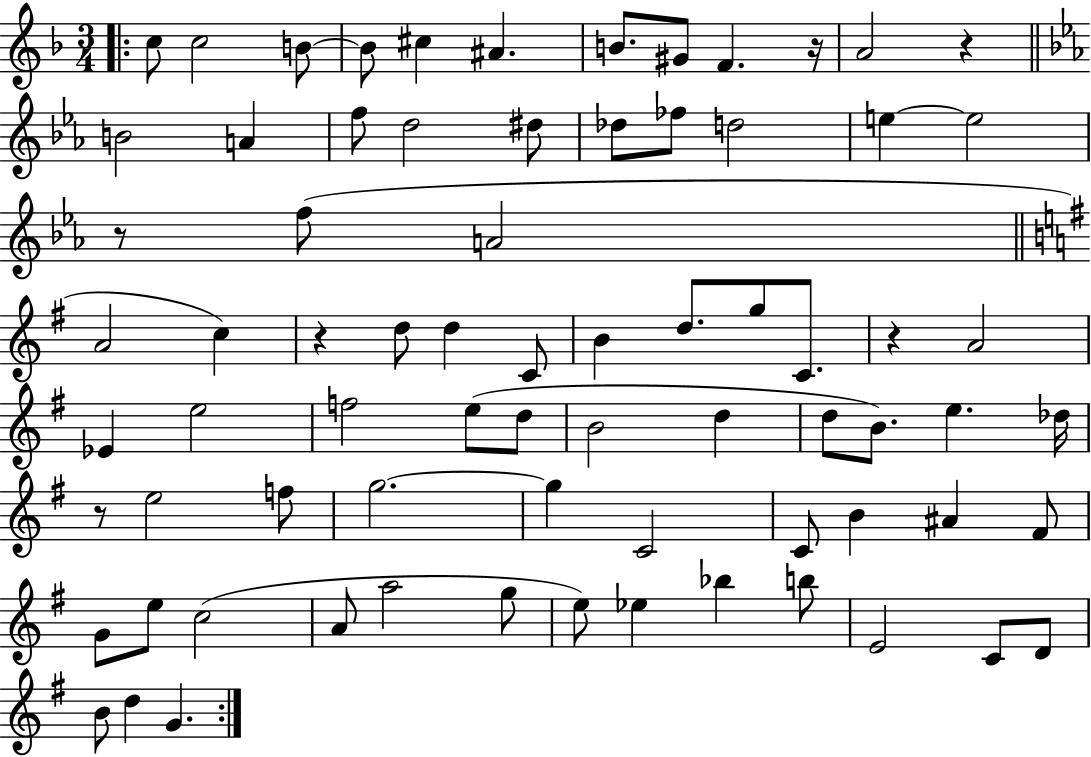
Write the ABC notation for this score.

X:1
T:
M:3/4
L:1/8
K:F
|: c c4 =B- | =B ^c2 ^A3 | =B3/2 ^G F3 z/2 | A4 z2 ||
K:Eb
=B4 =A2 | f d4 ^d | _d _f =d4 | =e2- =e4 |
z (f =A4 ||
K:G
A4 c2) | z2 d d2 C | B2 d3/2 g C3/2 | z2 A4 |
_E2 =e4 | =f4 (e d | B4 d2 | d B3/2) e3 _d/2 |
z e4 =f | g6- | g2 C4 | C B2 ^A2 F |
G e (c4 | A a4 g | e) _e2 _b2 =b | E4 C D |
B d2 G3 :|